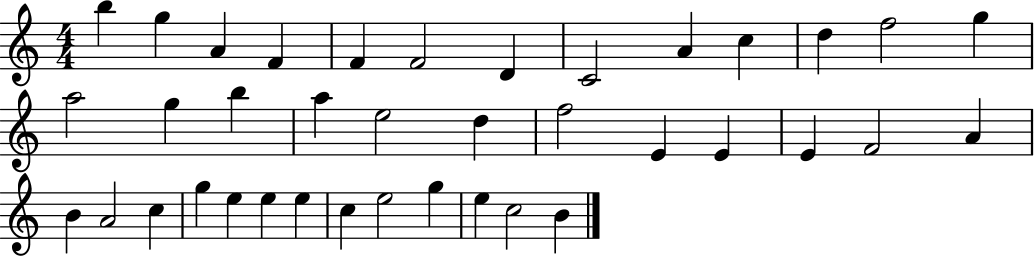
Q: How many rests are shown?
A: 0